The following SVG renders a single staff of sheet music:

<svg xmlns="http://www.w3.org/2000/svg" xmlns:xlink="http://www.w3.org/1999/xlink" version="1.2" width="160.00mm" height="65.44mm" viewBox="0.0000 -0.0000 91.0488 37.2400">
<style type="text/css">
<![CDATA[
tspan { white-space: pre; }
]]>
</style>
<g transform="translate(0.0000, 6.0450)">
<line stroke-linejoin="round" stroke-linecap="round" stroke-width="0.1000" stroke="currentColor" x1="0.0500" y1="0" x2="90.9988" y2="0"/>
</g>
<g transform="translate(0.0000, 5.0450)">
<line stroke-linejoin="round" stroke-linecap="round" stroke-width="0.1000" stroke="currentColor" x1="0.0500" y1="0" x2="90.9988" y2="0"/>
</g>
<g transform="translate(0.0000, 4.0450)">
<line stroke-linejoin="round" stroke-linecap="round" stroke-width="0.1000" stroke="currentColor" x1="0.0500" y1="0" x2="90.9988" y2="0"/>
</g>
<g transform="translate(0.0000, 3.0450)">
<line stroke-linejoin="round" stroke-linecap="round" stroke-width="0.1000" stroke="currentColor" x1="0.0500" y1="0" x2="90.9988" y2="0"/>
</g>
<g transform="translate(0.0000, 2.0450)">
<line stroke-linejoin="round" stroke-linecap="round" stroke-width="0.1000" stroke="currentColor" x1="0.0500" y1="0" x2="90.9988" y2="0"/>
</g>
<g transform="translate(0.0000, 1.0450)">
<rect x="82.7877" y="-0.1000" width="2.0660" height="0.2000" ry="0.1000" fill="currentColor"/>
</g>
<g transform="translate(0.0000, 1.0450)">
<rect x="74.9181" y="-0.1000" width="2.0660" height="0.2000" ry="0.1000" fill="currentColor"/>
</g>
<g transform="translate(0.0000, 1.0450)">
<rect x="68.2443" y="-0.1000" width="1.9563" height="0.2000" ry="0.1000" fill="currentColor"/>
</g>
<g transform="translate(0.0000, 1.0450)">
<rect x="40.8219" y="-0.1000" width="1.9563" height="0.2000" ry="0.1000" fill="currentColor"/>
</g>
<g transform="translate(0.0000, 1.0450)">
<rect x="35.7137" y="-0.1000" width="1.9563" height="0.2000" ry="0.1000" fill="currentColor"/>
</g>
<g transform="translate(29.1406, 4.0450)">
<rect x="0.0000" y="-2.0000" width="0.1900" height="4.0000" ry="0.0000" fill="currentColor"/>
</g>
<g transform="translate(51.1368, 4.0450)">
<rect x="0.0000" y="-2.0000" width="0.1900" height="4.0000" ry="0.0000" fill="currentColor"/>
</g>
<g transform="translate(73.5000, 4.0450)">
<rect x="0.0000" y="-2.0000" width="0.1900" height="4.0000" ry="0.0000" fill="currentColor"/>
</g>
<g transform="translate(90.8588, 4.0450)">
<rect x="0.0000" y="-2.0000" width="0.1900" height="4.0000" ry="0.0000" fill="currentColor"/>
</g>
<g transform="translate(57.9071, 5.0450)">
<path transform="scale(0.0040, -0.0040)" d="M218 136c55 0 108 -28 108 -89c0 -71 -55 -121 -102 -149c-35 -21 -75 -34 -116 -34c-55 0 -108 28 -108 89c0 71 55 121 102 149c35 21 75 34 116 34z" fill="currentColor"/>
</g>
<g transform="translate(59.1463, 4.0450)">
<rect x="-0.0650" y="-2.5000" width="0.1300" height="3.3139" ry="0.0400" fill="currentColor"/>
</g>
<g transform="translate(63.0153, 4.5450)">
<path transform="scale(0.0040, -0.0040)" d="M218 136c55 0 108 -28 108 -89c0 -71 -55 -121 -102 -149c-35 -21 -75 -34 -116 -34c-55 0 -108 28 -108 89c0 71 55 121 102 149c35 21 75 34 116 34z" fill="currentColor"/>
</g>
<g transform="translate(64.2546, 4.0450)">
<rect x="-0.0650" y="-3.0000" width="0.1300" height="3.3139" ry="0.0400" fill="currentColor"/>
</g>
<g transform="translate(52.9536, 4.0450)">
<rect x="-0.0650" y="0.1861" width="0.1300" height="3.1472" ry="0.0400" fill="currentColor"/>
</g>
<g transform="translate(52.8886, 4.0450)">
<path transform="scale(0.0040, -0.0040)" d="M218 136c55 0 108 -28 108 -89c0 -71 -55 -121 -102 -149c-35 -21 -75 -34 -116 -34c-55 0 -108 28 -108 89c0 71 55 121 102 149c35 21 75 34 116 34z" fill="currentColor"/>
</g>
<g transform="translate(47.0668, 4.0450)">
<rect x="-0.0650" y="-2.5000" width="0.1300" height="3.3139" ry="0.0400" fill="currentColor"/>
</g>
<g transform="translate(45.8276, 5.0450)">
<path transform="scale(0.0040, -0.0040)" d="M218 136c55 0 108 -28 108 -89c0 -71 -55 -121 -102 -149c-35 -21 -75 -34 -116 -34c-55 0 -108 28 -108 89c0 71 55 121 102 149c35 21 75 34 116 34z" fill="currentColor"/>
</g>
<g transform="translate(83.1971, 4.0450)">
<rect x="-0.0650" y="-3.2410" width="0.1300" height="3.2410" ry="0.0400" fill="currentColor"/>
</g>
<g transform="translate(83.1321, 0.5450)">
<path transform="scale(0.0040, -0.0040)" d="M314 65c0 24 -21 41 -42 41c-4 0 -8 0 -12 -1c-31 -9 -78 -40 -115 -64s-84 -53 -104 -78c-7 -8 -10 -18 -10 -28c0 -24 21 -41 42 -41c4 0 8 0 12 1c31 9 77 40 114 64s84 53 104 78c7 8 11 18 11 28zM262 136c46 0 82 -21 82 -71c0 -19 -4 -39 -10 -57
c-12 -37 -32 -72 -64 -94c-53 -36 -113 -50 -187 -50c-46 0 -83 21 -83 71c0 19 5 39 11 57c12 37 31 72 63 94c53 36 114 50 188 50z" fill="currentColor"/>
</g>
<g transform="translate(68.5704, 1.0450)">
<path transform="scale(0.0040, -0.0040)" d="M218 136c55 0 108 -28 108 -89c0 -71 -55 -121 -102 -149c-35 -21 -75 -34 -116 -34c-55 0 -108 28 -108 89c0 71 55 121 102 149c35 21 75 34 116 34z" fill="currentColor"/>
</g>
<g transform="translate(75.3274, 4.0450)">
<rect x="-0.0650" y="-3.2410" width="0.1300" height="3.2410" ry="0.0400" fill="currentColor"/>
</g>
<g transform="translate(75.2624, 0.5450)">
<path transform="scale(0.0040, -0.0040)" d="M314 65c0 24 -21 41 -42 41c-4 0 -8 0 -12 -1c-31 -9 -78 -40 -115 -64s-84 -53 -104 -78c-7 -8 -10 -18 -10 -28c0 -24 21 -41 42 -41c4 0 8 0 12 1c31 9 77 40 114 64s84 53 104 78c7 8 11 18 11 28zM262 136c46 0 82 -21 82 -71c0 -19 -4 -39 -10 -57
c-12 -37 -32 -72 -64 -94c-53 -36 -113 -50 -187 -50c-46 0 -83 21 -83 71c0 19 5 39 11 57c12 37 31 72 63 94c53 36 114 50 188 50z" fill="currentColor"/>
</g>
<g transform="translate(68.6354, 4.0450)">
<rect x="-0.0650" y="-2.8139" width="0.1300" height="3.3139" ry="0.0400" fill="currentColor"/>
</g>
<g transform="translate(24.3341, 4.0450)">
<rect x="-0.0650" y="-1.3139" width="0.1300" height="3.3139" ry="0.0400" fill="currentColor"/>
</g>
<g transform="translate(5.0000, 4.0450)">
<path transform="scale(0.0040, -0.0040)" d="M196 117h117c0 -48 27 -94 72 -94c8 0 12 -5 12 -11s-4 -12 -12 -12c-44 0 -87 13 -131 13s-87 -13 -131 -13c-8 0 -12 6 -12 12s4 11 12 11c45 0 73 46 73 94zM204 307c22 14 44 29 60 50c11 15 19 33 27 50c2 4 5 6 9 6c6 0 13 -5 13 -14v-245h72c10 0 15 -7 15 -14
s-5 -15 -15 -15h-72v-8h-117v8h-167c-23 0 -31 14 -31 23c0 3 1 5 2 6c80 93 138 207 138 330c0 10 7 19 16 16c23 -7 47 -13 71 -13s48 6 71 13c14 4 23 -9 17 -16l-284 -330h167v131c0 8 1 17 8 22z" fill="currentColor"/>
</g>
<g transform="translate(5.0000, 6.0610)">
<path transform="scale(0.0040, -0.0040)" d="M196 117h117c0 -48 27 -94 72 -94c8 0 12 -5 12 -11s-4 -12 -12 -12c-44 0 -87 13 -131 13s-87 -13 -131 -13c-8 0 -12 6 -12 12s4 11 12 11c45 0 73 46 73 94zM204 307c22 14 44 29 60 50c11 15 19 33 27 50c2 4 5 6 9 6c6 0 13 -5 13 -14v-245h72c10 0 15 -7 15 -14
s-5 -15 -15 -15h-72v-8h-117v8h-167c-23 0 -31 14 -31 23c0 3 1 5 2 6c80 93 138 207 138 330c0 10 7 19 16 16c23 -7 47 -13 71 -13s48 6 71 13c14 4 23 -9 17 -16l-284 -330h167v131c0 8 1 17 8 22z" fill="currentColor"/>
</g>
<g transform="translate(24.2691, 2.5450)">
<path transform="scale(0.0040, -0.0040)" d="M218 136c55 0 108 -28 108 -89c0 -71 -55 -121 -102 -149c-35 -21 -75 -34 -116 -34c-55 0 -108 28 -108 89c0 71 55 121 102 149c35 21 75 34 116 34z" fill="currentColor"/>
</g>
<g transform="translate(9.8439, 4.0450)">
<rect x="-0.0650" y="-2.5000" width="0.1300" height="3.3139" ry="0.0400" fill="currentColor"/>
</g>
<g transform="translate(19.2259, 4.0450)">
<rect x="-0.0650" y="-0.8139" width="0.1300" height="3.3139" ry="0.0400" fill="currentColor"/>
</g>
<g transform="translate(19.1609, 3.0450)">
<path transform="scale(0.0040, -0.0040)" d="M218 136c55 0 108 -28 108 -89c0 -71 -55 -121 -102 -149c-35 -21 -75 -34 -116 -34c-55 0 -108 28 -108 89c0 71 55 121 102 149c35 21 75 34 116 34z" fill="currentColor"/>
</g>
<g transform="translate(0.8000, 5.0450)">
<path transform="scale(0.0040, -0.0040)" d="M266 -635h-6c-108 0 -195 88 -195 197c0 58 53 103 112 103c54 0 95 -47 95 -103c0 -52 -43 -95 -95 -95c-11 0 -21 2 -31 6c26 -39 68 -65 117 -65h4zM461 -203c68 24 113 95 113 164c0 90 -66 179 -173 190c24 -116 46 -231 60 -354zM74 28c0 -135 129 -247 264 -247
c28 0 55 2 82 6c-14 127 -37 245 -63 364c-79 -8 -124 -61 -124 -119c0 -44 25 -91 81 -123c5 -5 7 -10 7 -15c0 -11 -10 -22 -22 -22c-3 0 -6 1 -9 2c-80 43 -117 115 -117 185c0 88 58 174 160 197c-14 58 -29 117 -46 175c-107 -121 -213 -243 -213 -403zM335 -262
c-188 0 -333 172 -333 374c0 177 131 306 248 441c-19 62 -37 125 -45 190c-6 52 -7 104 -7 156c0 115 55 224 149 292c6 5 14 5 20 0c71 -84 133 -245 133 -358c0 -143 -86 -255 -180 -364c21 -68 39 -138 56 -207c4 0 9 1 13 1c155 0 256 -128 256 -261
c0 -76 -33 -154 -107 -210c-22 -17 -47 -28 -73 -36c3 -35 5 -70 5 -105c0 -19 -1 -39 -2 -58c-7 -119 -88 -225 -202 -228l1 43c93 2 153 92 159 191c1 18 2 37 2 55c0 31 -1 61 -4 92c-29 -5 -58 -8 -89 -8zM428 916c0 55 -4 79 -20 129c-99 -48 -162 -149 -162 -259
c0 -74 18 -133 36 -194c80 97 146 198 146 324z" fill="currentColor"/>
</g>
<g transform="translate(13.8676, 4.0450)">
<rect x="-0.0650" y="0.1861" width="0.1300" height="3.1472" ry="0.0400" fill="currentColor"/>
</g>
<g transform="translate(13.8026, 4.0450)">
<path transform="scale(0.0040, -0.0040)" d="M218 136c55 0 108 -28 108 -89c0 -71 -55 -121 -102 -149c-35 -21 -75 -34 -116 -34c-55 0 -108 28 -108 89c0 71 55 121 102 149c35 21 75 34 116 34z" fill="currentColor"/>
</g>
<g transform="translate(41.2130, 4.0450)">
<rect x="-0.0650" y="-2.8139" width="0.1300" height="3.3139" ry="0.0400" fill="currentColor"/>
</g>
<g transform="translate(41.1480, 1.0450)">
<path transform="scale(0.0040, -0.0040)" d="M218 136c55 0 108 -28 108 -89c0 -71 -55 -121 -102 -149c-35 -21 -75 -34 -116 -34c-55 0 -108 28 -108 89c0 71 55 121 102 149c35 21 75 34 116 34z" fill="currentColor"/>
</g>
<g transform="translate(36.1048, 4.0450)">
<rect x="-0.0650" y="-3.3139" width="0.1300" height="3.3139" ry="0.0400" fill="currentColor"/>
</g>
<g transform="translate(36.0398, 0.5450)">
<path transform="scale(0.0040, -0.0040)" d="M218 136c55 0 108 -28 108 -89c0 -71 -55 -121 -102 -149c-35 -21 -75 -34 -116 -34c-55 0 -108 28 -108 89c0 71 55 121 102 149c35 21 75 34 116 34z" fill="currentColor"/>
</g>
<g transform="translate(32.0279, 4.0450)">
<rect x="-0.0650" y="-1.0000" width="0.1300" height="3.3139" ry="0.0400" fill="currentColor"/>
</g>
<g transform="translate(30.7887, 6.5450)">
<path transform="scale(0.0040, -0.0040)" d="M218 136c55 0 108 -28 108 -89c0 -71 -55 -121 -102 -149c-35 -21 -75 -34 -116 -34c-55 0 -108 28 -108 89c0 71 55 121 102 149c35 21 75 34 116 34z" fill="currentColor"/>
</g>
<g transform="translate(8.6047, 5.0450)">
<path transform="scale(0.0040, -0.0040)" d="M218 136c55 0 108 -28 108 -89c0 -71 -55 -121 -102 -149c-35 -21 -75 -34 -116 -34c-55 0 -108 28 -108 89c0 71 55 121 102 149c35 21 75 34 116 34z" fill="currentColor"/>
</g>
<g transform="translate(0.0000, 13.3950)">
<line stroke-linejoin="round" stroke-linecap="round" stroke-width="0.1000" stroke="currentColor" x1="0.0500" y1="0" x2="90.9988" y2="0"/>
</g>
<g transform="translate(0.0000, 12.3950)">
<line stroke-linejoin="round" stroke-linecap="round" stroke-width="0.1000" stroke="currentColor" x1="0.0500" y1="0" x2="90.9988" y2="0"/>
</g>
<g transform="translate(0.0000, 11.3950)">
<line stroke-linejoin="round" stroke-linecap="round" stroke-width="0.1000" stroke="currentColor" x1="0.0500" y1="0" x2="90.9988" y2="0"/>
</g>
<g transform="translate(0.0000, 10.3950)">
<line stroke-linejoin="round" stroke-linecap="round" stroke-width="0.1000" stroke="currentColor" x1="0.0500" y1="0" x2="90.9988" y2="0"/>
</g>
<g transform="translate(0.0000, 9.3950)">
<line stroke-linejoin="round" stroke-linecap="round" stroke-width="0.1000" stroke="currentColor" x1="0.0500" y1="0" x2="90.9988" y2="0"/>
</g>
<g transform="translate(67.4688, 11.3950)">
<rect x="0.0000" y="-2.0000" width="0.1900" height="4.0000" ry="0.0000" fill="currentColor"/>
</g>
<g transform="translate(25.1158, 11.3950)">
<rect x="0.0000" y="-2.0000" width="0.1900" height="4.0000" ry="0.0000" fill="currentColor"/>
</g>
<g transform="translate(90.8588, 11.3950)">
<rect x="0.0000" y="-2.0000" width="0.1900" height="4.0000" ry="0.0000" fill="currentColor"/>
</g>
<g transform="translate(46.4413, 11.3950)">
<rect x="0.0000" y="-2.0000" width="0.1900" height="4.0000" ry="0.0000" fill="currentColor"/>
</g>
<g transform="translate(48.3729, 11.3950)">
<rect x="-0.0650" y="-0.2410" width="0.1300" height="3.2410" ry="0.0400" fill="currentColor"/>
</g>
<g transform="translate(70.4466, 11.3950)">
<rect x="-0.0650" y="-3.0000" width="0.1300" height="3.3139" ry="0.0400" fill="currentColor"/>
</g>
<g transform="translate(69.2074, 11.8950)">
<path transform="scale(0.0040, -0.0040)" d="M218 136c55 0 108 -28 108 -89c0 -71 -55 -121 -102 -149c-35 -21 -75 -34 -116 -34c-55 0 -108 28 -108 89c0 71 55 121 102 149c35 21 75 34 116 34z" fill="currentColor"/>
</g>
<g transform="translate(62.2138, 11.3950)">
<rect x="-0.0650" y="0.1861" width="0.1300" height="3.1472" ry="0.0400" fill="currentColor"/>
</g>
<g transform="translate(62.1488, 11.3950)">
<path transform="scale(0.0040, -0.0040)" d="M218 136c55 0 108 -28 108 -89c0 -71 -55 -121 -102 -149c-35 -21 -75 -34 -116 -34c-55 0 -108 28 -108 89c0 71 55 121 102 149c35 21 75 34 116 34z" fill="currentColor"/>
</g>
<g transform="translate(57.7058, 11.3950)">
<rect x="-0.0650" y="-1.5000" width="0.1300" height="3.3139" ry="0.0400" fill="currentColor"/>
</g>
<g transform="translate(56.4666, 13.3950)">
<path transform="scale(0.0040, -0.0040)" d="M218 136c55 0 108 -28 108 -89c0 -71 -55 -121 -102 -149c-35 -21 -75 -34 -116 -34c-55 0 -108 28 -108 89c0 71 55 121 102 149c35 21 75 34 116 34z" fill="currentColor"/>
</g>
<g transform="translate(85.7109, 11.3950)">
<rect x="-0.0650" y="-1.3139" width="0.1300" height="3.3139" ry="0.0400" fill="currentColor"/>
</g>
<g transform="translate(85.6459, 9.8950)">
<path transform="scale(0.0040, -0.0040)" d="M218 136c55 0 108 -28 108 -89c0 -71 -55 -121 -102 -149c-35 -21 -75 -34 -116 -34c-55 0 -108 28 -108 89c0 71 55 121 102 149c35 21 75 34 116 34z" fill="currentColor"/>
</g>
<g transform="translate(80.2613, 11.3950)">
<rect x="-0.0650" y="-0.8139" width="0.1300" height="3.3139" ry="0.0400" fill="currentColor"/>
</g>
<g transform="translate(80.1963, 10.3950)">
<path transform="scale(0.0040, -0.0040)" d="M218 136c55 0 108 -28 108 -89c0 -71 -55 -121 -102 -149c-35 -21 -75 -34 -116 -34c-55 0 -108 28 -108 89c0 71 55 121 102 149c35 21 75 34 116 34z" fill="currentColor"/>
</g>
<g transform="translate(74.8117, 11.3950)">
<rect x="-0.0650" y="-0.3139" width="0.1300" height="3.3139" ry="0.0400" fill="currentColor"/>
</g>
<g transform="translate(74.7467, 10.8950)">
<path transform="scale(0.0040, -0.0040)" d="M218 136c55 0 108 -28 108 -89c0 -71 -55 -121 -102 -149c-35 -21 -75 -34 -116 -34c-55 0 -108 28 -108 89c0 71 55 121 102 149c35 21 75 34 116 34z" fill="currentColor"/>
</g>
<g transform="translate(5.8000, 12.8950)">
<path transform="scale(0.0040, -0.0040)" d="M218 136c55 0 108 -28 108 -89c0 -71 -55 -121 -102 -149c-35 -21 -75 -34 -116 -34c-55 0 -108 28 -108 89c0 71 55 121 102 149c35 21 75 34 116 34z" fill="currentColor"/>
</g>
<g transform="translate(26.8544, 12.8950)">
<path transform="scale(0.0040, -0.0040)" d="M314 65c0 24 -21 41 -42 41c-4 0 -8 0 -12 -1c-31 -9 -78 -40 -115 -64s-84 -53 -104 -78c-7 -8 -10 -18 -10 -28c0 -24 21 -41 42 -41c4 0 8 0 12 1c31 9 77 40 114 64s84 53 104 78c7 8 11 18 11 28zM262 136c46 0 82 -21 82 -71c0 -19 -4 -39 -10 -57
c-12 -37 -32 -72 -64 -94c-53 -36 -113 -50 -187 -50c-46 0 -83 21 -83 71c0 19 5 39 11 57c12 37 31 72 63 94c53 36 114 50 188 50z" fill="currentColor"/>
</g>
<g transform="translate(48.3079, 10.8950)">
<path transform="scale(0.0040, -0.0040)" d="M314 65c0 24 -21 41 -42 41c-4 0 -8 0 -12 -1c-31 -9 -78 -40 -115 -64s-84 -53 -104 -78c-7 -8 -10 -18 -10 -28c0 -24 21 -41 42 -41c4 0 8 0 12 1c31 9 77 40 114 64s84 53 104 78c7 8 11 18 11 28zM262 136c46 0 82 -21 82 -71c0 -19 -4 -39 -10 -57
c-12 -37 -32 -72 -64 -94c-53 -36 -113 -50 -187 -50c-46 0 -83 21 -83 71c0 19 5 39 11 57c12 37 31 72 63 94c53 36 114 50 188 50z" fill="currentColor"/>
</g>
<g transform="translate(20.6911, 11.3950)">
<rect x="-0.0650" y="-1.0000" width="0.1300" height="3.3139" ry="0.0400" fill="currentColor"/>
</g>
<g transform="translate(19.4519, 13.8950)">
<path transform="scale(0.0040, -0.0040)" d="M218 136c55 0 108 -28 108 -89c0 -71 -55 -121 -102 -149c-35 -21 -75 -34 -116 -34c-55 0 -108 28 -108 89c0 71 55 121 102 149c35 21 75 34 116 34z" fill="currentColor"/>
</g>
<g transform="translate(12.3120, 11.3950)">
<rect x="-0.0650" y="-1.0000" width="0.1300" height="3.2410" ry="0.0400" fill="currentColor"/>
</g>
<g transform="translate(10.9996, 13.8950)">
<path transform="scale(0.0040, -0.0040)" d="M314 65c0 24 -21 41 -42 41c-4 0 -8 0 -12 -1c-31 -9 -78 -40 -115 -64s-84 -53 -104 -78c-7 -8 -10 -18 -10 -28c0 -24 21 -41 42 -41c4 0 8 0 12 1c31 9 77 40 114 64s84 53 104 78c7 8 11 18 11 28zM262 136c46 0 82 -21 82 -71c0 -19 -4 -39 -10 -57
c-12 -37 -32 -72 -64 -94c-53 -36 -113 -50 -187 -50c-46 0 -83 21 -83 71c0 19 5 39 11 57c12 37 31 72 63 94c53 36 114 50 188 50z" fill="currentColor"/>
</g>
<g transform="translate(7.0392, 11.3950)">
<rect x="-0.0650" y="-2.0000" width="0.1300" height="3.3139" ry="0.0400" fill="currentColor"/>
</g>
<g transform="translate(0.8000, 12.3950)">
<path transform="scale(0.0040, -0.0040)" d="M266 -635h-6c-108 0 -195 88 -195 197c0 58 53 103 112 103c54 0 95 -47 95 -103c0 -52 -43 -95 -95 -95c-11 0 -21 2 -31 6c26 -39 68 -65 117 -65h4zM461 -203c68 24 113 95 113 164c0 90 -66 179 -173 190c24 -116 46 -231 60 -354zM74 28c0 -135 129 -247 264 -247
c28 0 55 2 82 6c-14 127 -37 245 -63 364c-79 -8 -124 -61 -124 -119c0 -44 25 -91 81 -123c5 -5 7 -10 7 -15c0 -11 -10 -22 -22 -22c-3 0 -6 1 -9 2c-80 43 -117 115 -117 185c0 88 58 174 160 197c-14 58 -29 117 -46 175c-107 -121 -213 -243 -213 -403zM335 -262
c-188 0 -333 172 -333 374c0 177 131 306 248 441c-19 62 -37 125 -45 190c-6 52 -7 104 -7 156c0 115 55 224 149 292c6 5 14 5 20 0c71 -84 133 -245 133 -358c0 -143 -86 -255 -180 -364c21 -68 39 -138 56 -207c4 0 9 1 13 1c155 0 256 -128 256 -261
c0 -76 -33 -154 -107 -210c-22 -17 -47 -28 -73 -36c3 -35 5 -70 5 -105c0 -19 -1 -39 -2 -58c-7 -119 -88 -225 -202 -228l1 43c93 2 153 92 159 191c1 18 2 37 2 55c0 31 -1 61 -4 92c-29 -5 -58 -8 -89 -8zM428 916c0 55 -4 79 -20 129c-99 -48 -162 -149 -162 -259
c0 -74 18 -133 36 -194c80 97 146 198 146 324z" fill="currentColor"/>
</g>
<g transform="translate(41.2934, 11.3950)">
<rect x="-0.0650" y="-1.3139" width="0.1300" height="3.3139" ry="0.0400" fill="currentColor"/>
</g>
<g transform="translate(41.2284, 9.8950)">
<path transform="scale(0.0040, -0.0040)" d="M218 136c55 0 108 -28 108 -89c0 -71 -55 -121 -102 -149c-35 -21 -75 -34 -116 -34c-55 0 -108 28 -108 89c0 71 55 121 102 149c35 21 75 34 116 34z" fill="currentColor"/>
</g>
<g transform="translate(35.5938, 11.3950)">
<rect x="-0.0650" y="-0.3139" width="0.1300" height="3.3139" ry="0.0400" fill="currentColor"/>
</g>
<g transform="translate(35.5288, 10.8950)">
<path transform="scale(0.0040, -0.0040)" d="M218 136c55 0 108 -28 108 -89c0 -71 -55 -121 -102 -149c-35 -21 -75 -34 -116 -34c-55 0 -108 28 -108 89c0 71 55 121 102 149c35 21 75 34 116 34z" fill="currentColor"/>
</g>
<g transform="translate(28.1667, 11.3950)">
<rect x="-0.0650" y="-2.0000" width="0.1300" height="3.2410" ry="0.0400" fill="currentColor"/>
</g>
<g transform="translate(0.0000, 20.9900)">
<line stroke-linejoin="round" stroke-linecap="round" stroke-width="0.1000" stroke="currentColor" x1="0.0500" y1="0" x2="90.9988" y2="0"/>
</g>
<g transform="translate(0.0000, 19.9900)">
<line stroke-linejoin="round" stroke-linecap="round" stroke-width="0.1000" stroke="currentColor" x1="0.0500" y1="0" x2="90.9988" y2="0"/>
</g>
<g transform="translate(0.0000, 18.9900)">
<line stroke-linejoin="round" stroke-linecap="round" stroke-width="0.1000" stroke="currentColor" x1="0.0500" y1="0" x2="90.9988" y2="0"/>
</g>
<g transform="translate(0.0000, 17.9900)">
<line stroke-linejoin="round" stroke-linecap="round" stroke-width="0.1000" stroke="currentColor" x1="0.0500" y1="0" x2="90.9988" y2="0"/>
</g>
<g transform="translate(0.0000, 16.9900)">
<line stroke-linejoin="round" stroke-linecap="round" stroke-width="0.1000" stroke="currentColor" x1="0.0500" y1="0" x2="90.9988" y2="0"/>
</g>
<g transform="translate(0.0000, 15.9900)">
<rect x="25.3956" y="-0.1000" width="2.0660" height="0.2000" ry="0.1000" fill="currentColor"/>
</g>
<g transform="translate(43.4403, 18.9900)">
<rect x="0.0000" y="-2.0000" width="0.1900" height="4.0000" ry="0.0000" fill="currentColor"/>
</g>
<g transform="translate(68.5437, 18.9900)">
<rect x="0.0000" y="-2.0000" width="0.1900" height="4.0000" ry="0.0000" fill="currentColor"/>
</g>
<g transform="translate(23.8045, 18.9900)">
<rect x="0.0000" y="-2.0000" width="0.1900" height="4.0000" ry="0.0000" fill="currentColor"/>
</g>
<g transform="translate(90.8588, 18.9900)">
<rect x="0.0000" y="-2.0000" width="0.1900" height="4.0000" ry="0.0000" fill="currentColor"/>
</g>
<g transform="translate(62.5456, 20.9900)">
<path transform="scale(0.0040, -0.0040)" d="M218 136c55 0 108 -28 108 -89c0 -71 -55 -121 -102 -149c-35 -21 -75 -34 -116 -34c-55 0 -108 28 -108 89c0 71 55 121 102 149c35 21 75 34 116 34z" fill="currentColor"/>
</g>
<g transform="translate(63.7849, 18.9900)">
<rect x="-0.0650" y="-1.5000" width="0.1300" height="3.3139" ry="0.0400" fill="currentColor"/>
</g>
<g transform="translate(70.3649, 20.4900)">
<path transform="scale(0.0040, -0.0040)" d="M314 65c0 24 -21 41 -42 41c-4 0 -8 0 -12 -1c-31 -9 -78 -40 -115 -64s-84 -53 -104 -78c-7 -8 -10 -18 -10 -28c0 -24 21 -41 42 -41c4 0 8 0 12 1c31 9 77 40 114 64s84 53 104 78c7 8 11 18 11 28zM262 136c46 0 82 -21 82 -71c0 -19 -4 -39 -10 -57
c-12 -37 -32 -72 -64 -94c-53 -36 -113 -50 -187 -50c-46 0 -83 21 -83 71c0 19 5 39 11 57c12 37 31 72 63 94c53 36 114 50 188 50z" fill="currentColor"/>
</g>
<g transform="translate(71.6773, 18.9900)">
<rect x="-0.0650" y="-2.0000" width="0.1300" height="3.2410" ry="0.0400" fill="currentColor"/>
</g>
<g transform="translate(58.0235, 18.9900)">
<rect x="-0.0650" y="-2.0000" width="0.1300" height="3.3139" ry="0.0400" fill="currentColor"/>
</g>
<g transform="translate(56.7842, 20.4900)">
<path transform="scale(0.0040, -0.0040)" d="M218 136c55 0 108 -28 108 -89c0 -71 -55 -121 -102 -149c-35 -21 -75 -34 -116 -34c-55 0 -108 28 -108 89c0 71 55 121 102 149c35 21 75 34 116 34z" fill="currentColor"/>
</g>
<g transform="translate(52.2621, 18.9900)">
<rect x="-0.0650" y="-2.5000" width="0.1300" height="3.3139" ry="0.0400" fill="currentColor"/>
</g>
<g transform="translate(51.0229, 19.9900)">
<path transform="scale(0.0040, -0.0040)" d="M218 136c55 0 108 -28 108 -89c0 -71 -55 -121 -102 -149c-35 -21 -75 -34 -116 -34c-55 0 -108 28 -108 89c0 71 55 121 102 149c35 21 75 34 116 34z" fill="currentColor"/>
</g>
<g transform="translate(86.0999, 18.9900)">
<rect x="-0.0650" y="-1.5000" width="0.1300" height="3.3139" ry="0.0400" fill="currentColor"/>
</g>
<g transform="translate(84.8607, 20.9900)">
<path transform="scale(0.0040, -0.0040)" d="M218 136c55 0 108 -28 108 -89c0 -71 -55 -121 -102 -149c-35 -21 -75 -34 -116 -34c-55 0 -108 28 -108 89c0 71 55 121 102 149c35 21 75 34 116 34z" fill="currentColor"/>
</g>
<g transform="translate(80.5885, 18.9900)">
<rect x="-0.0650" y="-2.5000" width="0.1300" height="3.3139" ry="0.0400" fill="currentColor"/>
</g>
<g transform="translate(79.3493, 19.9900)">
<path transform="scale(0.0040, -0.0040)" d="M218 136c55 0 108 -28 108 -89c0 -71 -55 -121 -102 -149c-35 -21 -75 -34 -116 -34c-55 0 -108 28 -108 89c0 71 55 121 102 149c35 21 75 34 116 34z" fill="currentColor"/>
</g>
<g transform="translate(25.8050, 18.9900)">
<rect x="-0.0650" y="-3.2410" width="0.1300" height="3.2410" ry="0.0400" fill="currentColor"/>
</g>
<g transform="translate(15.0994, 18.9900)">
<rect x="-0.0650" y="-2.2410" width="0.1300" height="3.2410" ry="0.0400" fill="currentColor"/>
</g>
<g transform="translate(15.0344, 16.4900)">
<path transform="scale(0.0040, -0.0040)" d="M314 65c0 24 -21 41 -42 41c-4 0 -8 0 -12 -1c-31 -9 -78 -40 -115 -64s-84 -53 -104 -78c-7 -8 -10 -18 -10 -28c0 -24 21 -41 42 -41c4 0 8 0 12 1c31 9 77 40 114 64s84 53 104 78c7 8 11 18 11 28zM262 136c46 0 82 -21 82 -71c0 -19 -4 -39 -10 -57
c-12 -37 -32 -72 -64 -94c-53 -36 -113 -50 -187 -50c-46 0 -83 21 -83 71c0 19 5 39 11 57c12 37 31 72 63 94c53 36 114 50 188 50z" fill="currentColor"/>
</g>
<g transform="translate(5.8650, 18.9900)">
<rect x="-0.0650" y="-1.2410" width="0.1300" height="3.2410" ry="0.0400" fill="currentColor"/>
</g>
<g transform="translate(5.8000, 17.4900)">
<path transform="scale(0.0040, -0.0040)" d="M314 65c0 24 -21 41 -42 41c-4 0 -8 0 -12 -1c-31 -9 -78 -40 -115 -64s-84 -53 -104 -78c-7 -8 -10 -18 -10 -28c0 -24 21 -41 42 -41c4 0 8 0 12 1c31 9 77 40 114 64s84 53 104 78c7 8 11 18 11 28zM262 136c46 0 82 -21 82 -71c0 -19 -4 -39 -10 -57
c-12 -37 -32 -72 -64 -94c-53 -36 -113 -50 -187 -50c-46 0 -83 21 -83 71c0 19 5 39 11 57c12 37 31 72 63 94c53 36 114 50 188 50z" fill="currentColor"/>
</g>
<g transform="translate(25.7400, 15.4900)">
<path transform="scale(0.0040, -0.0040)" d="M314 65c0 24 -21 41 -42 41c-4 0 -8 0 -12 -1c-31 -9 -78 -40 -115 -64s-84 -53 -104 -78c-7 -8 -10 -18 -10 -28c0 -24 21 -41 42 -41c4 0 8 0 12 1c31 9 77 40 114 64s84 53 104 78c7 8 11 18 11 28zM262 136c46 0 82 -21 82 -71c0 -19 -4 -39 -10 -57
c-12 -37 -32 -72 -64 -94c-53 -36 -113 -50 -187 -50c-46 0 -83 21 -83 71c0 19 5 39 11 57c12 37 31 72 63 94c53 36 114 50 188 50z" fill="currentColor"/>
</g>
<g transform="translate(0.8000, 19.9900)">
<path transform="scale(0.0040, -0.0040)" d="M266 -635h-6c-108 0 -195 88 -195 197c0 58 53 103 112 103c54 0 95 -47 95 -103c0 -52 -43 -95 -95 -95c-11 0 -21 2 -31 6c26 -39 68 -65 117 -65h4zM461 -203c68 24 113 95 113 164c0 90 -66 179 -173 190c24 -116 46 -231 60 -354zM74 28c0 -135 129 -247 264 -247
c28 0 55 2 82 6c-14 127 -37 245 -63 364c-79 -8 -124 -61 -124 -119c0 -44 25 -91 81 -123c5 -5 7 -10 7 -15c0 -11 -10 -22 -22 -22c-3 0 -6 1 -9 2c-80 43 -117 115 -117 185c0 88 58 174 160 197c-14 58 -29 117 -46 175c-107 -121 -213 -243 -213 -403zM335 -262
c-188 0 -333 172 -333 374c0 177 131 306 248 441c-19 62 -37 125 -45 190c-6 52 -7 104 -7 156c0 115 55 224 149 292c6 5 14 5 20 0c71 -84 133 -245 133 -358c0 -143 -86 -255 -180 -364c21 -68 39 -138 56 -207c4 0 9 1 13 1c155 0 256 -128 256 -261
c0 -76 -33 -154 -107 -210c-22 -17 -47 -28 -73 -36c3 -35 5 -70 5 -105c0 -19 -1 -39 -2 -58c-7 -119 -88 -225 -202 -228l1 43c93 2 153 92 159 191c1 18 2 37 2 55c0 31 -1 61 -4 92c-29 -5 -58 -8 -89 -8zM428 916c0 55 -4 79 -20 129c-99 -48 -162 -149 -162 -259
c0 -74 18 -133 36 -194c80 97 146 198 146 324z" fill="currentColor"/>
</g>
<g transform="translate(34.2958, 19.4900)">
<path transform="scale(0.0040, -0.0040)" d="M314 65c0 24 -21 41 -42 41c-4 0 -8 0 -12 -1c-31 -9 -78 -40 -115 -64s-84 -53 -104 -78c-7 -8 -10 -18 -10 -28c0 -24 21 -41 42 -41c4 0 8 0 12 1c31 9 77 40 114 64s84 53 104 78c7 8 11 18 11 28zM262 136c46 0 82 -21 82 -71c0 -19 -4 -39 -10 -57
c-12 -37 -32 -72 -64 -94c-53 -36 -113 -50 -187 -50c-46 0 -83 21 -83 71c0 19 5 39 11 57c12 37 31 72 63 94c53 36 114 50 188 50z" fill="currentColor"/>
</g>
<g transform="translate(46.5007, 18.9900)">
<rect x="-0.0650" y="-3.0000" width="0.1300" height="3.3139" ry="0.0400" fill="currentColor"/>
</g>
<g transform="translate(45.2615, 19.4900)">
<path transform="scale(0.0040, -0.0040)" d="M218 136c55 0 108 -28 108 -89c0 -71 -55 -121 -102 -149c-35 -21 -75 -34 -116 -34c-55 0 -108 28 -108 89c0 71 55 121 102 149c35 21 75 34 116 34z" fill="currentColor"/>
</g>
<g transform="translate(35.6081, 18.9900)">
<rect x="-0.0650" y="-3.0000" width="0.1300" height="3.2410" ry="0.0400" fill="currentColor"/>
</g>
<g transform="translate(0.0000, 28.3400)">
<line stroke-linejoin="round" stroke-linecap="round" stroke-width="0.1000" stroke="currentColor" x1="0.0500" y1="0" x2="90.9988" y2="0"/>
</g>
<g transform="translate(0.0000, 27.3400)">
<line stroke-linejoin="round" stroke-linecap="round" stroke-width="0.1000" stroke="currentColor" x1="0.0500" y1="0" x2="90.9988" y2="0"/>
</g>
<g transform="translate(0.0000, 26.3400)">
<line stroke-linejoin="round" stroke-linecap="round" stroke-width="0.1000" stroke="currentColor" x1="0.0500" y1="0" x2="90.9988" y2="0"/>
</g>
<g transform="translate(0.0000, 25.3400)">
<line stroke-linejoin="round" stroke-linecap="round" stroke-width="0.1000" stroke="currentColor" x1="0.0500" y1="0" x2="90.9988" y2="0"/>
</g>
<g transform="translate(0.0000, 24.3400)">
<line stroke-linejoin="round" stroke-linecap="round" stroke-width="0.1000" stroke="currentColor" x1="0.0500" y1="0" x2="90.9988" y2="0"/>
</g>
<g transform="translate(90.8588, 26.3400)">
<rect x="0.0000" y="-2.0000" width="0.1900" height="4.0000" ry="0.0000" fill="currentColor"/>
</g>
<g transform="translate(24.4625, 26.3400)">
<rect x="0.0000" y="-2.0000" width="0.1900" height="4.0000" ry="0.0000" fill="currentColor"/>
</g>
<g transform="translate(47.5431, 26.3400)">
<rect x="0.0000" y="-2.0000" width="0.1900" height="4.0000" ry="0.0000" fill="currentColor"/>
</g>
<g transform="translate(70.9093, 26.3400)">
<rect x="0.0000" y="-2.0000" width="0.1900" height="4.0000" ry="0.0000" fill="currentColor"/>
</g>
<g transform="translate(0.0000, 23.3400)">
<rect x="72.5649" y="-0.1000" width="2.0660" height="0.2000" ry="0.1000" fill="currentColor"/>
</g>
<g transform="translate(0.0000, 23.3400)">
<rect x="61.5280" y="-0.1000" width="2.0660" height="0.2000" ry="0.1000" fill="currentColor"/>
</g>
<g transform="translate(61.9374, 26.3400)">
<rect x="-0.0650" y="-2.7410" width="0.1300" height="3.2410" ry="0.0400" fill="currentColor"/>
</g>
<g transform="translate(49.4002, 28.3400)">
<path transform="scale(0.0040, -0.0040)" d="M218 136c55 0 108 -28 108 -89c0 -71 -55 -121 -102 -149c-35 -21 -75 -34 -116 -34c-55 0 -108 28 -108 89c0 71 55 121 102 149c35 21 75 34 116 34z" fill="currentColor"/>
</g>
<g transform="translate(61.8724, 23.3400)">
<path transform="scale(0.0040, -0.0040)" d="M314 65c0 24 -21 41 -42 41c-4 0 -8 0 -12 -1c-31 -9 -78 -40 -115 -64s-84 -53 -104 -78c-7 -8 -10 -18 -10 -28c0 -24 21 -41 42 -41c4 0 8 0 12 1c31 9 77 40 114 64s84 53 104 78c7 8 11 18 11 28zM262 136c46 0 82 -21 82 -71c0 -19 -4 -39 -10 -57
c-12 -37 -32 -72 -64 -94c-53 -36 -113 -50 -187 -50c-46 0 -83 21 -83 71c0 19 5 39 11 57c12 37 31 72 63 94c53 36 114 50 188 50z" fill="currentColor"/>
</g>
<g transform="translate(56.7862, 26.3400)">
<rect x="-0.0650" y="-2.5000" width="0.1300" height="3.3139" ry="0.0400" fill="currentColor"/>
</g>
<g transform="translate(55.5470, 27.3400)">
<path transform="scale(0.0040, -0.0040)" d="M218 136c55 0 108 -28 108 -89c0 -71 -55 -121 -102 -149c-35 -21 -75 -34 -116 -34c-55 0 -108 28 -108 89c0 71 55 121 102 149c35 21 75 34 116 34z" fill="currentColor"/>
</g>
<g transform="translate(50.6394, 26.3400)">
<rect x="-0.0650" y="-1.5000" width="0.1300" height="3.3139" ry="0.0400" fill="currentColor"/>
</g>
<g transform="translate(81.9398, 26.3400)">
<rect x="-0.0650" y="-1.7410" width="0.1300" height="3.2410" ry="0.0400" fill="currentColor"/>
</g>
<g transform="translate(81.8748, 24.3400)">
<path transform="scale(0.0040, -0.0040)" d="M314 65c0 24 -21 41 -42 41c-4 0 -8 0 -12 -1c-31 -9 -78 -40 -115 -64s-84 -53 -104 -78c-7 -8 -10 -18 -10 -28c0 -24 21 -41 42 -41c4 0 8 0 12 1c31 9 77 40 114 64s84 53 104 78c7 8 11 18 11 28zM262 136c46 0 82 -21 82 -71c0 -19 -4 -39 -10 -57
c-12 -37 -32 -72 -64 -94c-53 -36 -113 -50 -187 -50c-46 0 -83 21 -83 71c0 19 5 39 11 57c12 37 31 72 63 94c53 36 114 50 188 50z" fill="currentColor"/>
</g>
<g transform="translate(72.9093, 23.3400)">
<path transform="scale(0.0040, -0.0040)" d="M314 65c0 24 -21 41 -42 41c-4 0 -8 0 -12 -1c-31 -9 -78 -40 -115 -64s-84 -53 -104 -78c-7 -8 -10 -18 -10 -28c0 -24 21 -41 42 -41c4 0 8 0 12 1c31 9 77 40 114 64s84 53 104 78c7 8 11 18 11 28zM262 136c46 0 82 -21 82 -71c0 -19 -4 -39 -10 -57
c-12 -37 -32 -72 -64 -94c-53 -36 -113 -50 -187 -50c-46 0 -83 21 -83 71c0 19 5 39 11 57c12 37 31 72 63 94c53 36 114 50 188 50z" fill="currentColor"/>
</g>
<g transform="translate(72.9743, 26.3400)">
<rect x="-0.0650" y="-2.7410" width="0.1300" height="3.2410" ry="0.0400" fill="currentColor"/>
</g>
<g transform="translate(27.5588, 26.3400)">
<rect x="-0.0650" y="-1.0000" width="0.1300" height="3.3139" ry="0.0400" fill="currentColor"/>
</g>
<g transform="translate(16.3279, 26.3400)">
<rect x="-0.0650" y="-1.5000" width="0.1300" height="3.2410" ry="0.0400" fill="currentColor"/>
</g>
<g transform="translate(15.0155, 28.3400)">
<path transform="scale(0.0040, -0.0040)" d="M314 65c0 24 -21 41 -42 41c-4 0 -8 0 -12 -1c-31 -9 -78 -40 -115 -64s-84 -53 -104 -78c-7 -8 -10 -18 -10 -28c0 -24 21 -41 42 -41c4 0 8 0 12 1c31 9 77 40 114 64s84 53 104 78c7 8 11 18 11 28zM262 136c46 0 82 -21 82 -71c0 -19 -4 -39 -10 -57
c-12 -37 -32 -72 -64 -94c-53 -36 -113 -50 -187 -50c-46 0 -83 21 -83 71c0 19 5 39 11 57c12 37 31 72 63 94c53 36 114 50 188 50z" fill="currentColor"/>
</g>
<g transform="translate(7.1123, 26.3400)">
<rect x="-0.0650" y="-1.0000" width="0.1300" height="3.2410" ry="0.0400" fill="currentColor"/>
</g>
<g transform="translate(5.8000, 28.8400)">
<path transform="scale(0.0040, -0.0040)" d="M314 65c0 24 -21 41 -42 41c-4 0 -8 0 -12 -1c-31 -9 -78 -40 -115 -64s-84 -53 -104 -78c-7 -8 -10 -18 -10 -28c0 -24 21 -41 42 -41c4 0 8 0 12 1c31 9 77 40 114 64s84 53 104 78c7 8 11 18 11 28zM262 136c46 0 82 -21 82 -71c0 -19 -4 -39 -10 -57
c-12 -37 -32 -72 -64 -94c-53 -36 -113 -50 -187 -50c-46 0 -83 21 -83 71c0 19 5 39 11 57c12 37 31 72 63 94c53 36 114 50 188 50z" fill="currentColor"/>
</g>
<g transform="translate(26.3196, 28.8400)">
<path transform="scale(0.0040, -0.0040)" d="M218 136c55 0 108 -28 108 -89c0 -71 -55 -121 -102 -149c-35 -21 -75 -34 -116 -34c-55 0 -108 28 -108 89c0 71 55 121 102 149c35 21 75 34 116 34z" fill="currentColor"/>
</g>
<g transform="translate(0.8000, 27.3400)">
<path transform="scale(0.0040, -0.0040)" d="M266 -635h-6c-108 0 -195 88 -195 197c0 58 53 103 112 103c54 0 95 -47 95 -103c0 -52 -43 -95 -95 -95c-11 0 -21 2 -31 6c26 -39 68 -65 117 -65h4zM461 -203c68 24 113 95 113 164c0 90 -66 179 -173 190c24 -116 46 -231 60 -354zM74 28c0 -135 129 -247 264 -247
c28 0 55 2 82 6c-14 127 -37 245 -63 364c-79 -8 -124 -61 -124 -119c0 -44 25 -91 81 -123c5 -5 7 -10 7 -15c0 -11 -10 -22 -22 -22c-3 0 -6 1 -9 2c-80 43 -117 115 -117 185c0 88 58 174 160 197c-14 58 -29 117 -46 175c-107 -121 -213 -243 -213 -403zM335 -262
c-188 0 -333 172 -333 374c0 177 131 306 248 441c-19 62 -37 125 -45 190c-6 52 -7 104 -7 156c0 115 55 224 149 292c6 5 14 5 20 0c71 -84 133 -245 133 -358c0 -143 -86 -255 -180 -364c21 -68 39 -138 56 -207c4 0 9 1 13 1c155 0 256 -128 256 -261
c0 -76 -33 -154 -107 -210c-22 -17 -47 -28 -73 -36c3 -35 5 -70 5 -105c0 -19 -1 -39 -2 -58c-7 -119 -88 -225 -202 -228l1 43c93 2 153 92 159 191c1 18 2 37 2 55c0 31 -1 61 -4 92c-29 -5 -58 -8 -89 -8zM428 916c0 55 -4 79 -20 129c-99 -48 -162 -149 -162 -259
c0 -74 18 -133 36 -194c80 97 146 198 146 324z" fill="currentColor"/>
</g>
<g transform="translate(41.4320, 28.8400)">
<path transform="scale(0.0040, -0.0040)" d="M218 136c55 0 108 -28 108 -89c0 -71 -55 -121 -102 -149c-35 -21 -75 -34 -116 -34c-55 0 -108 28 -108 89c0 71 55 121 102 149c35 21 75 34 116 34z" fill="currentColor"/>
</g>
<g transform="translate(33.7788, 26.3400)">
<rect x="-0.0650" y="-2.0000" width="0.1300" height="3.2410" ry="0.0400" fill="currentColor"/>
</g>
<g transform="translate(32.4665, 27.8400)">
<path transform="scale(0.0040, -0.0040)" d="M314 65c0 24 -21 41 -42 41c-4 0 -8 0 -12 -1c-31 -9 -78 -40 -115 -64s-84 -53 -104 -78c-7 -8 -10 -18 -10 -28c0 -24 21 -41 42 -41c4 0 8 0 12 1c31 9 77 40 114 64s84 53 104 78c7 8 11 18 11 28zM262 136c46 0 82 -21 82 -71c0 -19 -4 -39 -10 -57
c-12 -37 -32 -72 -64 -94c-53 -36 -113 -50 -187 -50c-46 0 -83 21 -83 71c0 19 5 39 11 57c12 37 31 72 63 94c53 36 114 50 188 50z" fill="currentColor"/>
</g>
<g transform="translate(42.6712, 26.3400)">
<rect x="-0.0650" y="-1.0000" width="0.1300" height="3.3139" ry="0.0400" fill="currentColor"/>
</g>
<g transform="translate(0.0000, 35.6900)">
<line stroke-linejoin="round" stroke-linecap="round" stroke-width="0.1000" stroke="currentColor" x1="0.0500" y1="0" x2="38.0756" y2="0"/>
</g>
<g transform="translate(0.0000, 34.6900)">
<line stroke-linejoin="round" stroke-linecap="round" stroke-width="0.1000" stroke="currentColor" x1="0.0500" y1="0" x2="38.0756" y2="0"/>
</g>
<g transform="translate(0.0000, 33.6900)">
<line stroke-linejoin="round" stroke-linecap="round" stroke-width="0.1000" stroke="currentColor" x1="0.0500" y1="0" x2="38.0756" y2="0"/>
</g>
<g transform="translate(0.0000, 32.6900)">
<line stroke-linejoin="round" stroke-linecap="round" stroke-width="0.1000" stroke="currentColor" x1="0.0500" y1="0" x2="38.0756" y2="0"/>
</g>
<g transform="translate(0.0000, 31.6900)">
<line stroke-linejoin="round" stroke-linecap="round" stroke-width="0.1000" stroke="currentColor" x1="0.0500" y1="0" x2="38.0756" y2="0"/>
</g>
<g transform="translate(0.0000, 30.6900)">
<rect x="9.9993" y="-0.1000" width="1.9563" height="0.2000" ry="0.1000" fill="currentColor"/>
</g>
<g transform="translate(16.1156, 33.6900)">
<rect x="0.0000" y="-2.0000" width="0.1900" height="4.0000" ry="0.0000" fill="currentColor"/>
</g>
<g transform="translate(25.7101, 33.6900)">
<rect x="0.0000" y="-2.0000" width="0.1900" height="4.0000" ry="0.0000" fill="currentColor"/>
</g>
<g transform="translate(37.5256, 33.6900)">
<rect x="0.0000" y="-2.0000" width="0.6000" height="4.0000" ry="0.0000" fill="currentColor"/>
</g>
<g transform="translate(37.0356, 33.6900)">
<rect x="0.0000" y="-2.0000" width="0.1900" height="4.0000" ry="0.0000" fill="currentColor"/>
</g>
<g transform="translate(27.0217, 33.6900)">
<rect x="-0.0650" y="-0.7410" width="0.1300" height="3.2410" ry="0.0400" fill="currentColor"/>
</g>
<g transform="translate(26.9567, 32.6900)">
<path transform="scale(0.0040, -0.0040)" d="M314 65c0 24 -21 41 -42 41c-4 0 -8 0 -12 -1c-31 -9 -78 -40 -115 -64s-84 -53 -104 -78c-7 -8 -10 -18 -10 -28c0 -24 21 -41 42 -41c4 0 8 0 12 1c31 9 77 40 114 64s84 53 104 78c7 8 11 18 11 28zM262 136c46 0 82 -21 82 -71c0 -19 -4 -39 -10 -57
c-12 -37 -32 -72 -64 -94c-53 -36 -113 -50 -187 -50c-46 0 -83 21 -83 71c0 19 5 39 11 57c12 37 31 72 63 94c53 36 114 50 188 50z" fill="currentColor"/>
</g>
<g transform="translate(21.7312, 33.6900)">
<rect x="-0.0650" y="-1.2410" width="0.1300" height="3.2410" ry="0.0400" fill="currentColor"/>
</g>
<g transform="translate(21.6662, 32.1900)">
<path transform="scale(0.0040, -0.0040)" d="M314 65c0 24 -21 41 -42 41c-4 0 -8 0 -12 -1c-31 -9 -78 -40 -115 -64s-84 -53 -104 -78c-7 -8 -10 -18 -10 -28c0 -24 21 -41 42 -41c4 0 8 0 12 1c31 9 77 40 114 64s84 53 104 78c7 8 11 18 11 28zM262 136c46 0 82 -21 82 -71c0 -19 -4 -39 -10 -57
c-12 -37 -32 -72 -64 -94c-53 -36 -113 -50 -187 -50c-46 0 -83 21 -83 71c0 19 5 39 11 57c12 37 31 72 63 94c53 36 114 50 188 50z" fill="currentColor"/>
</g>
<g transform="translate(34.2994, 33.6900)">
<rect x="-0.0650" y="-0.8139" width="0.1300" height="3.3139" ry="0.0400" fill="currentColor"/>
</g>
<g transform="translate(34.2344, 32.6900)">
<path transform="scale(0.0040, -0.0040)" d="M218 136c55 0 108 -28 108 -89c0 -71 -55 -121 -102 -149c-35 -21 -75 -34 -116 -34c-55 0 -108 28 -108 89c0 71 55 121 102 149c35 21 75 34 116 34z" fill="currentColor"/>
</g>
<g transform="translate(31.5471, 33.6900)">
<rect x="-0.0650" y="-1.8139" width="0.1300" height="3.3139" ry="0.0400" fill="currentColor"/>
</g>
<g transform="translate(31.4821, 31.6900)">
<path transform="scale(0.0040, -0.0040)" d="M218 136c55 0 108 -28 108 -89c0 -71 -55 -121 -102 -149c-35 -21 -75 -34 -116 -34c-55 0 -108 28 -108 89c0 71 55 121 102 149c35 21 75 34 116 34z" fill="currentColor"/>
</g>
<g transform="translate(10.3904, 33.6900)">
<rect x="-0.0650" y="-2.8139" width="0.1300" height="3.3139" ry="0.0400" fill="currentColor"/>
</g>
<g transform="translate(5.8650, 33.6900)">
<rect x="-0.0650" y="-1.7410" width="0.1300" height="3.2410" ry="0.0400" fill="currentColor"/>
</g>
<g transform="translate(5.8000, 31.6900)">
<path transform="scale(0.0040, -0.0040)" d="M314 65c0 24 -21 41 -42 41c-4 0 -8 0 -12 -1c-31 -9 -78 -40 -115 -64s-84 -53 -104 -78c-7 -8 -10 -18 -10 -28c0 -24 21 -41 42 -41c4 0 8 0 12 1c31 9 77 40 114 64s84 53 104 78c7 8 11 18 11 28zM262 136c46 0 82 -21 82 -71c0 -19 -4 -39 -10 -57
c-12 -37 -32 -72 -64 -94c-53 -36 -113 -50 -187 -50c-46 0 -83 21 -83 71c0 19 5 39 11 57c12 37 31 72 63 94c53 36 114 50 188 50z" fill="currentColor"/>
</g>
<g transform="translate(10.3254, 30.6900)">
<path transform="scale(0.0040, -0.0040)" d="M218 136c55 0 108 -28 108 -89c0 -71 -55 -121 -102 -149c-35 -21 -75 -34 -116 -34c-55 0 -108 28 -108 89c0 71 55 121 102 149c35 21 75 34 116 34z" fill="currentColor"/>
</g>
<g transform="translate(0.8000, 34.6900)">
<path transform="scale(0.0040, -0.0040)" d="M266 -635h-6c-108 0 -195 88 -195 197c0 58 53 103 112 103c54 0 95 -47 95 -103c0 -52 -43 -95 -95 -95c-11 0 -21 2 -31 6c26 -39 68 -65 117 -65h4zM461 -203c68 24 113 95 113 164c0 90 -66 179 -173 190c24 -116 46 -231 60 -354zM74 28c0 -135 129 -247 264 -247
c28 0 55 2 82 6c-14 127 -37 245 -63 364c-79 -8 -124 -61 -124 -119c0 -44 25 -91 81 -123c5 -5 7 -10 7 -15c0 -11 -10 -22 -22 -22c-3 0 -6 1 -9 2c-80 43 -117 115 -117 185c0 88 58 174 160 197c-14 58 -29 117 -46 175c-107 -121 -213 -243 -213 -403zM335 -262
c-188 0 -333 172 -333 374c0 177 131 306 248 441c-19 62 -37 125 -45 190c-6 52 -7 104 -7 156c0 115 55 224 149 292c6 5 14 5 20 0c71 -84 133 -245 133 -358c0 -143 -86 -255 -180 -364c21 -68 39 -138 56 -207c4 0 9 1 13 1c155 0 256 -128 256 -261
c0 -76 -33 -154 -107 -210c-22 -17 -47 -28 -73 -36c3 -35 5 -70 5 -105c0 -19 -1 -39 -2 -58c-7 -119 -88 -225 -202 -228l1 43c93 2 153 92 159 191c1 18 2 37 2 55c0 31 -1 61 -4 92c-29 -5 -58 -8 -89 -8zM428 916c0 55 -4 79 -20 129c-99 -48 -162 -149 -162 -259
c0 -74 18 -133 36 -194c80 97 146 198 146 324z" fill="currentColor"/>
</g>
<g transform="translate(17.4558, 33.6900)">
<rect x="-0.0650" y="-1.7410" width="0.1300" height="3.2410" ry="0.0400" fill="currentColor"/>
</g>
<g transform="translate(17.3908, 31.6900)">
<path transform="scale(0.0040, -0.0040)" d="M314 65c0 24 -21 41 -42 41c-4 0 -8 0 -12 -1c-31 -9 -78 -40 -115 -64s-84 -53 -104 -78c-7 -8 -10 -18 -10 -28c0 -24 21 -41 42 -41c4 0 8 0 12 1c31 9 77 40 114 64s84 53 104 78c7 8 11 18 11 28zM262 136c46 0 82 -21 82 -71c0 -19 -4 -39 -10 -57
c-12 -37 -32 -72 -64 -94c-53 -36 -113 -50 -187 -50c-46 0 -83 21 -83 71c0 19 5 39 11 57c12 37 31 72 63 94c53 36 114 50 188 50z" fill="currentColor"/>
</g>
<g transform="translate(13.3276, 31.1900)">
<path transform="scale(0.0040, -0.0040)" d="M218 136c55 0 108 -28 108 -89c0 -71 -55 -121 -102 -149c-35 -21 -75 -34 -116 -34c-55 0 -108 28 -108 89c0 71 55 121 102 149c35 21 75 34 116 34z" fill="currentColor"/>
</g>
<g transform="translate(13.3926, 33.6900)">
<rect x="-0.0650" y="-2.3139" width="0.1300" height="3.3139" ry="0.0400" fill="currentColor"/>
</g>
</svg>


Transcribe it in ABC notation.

X:1
T:
M:4/4
L:1/8
K:C
G2 B2 d2 e2 | D2 b2 a2 G2 | B2 G2 A2 a2 | b4 b4 |
F2 D4 D2 | F4 c2 e2 | c4 E2 B2 | A2 c2 d2 e2 |
e4 g4 | b4 A4 | A2 G2 F2 E2 | F4 G2 E2 |
D4 E4 | D2 F4 D2 | E2 G2 a4 | a4 f4 |
f4 a2 g2 | f4 e4 | d4 f2 d2 |]